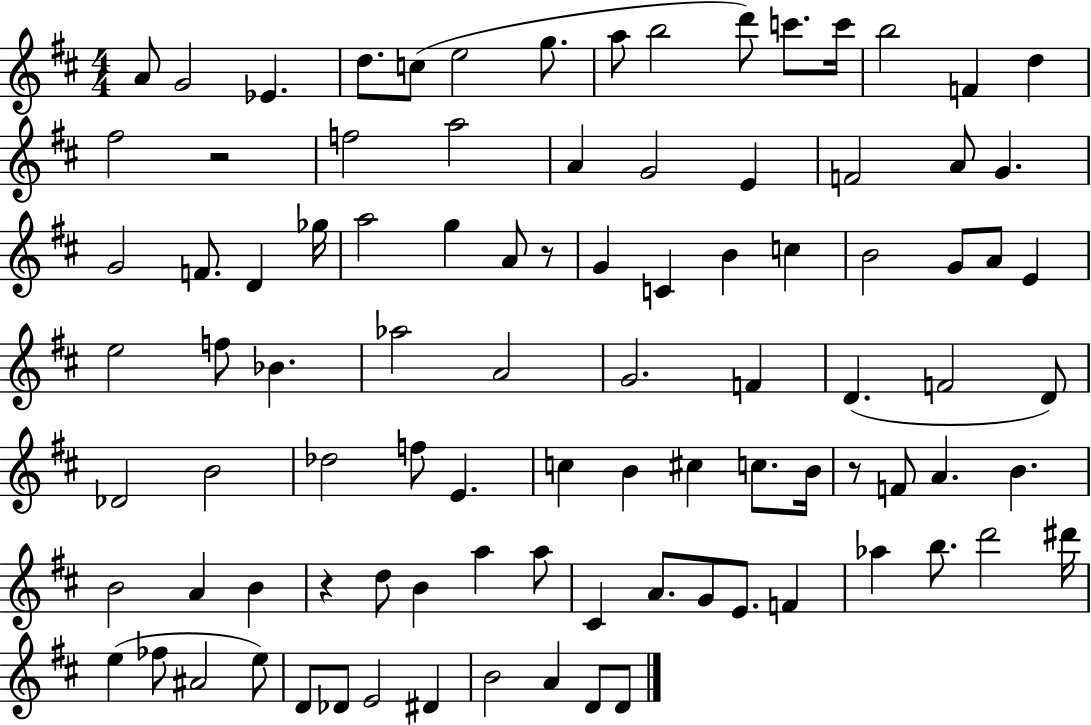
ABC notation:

X:1
T:
M:4/4
L:1/8
K:D
A G4 _E3 | d3/2 (=c e4 g3/2 | a b4 d') =c'3/2 =c'/2 | b4 =F2 d2 |
f4 z4 | =f4 a4 | A2 G4 E2 | =F4 A G3 |
G4 =F3/2 D2 _g/2 | a4 g2 A z | G2 =C2 B2 =c2 | B4 G A E2 |
e4 =f _B3 | _a4 =A4 | G6 =F2 | (D3 =F4 D) |
_D4 B4 | _d4 =f E3 | =c2 B2 ^c2 =c3/2 B/2 | z =F A3 B3 |
B4 A2 B2 | z2 d B2 a2 a | C2 A3/2 G E3/2 =F2 | _a2 b3/2 d'4 ^d'/2 |
(e2 _f ^A4 e) | D _D E4 ^D2 | B4 A2 D D |]